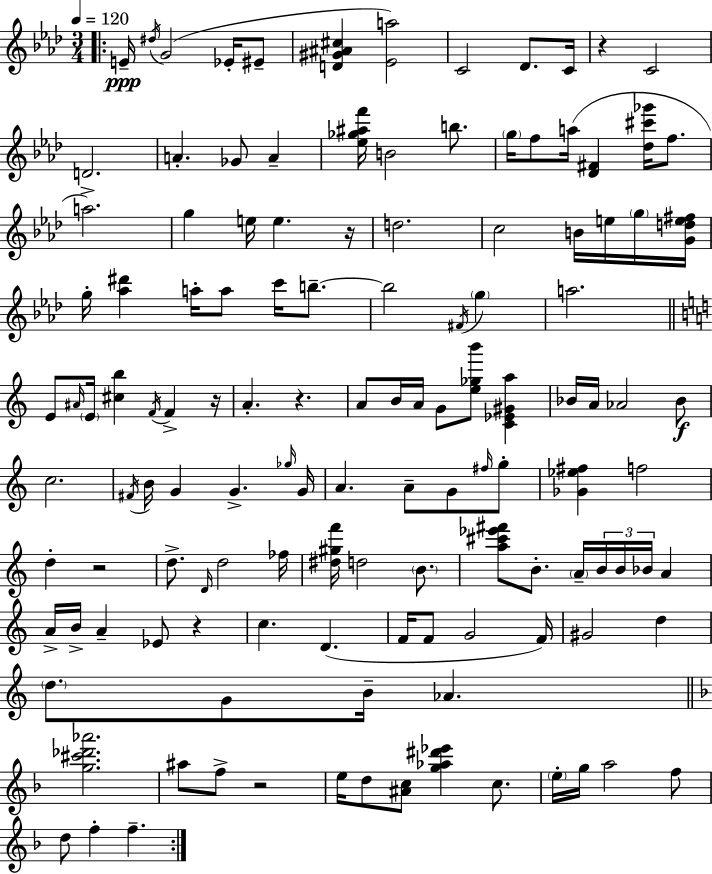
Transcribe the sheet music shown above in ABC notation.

X:1
T:
M:3/4
L:1/8
Q:1/4=120
K:Ab
|: !ppp!!tenuto!=E/2 {/^d/2} (G4 ._E/2 !tenuto!^E | [=D^G^A^c]2 [E=a]4) | C4 D3/2 C/2 | z2 C4 |
!accent!=D6 | .=A3 _G !tenuto!=A2 | [e_g^af']/2 =B4 =b3/2 | g/2 f (=a/2 [D^F]2 [d^c'_g']/2 =f3/2 |
=a6) | g2 =e/2 =e3 z/2 | =d6 | c4 =B/2 =e/2 g/2 [G=d=e^f]/2 |
.g/2 [a^d']2 .=a/2 =a c'/2 !tenuto!=b3/2- | =b4 {/^F/2} g2 | =a6 ||
K:C
E {^A/2} E/2 [^cb]2 {/F/2} !accent!F2 z/2 | .A3 z3 | A B/2 A/2 G [e_gb'] [C_E^Ga]2 | _B/2 A/2 _A4 !f!_B |
c6 | {/^F/2} B/2 G2 !accent!G3 {_g/2} =G/2 | A3 !tenuto!A G {^f/2} .g | [_G_e^f]2 =f4 |
.d2 z4 | !accent!d3/2 {D/2} d4 _f/2 | [^d^gf']/2 =d4 B3/2 | [a^c'_e'^f'] .B3/2 !tenuto!A/2 (3B/2 B/2 _B/2 A2 |
!accent!A/2 !accent!B/2 !tenuto!A2 _E z2 | c3 (D3 | F/2 F G4 F/2) | ^G4 d2 |
d3/2 G !tenuto!B/2 _A3 ||
K:Dm
[g^c'_d'_a']6 | ^a !accent!f z4 | e/2 d [^Ac] [g_a^d'_e']2 c3/2 | .e/2 g/2 a4 f |
d .f2 !tenuto!f3 :|